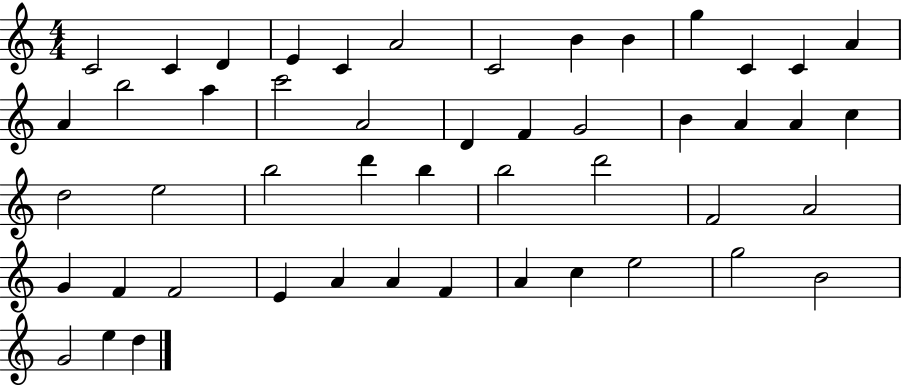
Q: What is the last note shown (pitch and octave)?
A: D5